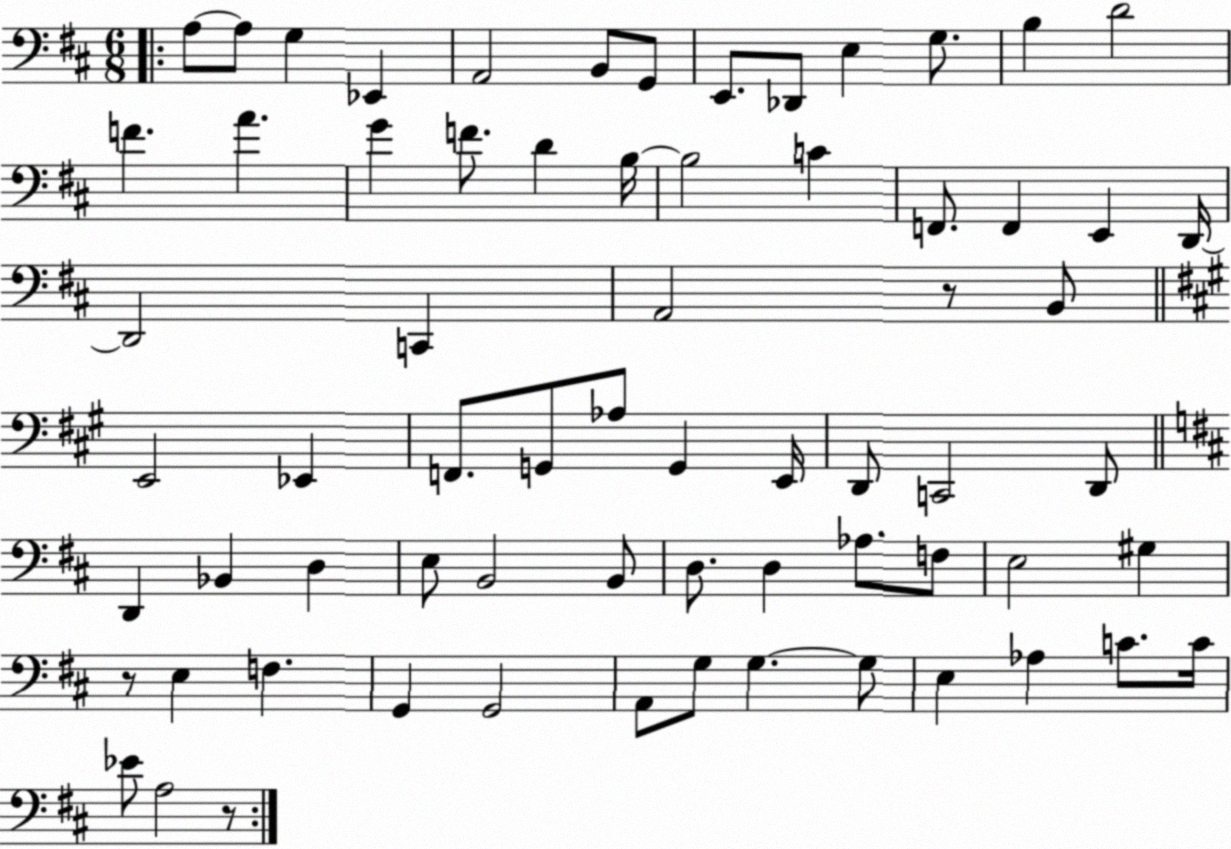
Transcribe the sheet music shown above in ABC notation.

X:1
T:
M:6/8
L:1/8
K:D clef=bass
|: A,- A, G,2 _E,,2 | A,,4 B,, G,, | E,,3/2 _D,, E,2 G,3/2 | B,2 D4 |
=F3 A3 | G2 =F3/2 D2 B,/2- | B,4 =C2 | =F,,3/2 =F,,2 E,,2 D,,/2- |
D,,4 =C,,2 | A,,4 z B,, ||
K:A clef=bass
E,,4 _E,,2 | =F,,3/2 =G,, _A, =G,,2 E,,/2 | D,, =C,,4 D,, ||
K:D clef=bass
D,,2 _B,,2 D,2 | E, B,,4 B,, | D,3/2 D,2 _A,3/2 =F, | E,4 ^G,2 |
z E,2 =F,3 | G,,2 G,,4 | A,, G, G,3- G, | E,2 _A,2 =C3/2 =C/2 |
_E A,4 z :|